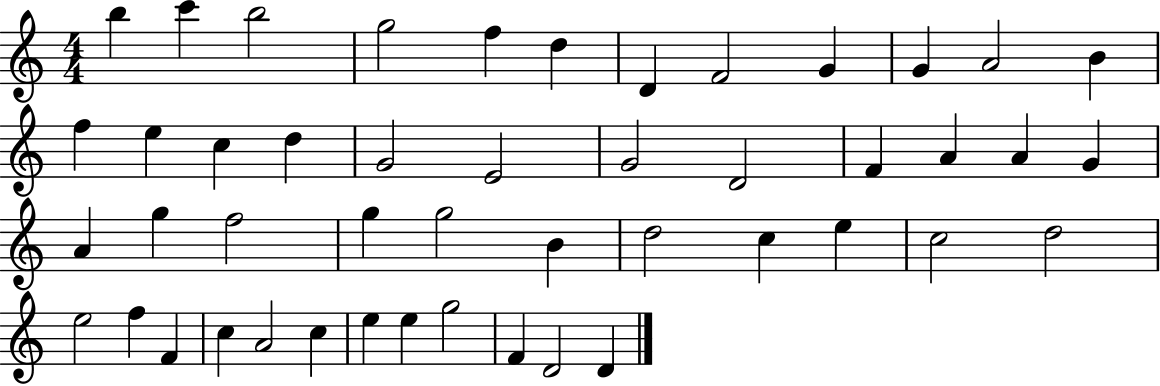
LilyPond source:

{
  \clef treble
  \numericTimeSignature
  \time 4/4
  \key c \major
  b''4 c'''4 b''2 | g''2 f''4 d''4 | d'4 f'2 g'4 | g'4 a'2 b'4 | \break f''4 e''4 c''4 d''4 | g'2 e'2 | g'2 d'2 | f'4 a'4 a'4 g'4 | \break a'4 g''4 f''2 | g''4 g''2 b'4 | d''2 c''4 e''4 | c''2 d''2 | \break e''2 f''4 f'4 | c''4 a'2 c''4 | e''4 e''4 g''2 | f'4 d'2 d'4 | \break \bar "|."
}